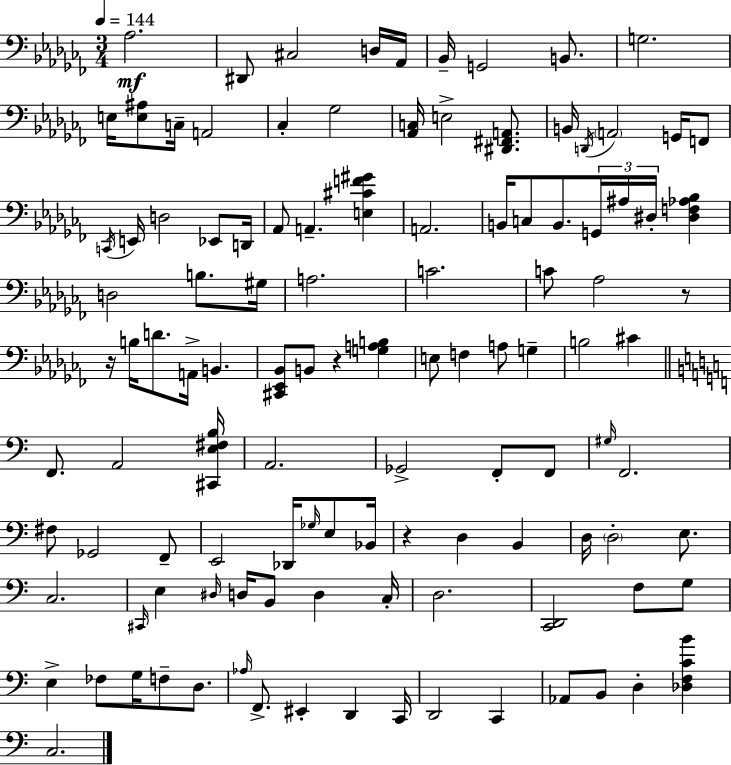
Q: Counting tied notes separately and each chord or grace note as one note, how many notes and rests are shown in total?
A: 114